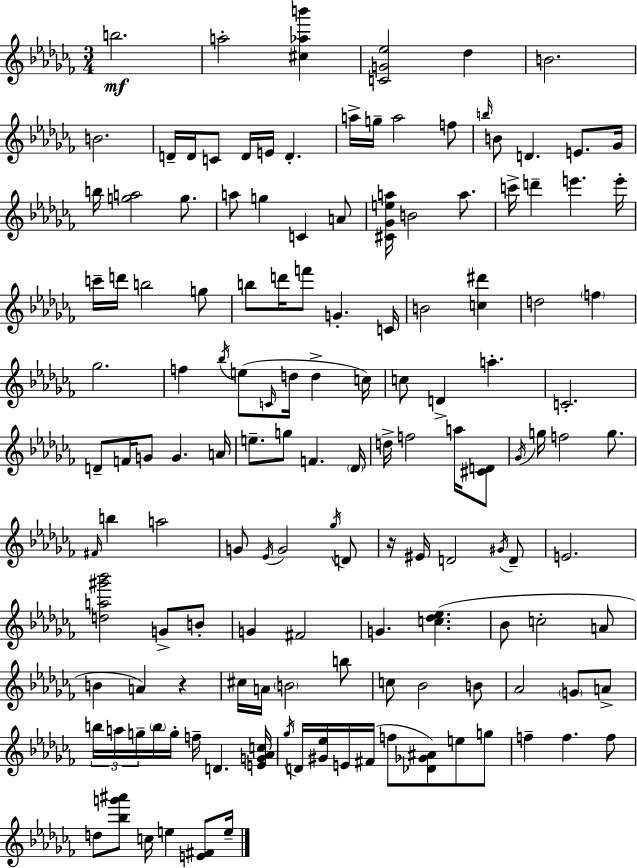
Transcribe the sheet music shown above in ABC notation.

X:1
T:
M:3/4
L:1/8
K:Abm
!mf!=b6 | .=a4 [^c_a=b']2 | [=C=Ge]4 d2 | =B6 |
=B6 | !tenuto!=D/2 =D/2 =C =D/2 =E/2 .=D3 | !accent!=a/2 !tenuto!=g/2 =a4 =f | {=b/2} =B =D3 =E3/2 G/2 |
=b/2 [=g=a]4 =g3/2 | =a =g2 =C2 =A | [^CG=e=a]/2 =B4 =a3/2 | !accent!=c'/2 !tenuto!=d'2 =e'3 .=e'/2 |
!tenuto!=c'/2 =d'/2 =b4 =g | =b =d'/2 =f' .=G3 =C/2 | =B4 [=c^d']2 | =d4 =f2 |
g6 | =f2 {/b/2} (=e {=C/2} =d/2 !accent!=d2 =c/2) | =c !accent!=D2 .=a3 | .=C6 |
!tenuto!=D =F/2 =G =G3 =A/2 | !tenuto!=e3/2 =g =F3 D/2 | !accent!=d/2 =f4 =a/2 [^C=D] | {/G/2} =g/2 =f4 =g3/2 |
{^F/2} =b2 =a4 | =G {/E/2} =G4 {/_g/2} =D | z/2 ^E/2 =D4 {/^G/2} !tenuto!=D | =E6 |
[=d=a^g'b']4 !accent!=G .=B | =G2 ^F4 | =G3 ([=cde]3 | B .=c4 =A |
=B2 =A2) z2 | ^c/2 =A/2 =B4 =b | =c B4 =B | A4 =G !accent!=A |
(3=b/2 =a/2 !tenuto!=g/2 =b/2 .=g/2 !tenuto!=f/2 =D3 [=E=G_A=c]/2 | {/g/2} =D/2 [^Ge]/2 =E/2 (^F/2 =f [_D_G^A]) =e =g | !tenuto!=f2 =f3 =f | =d [b=g'^a'] =c/2 =e2 [=E^F] !tenuto!=e/2 |]